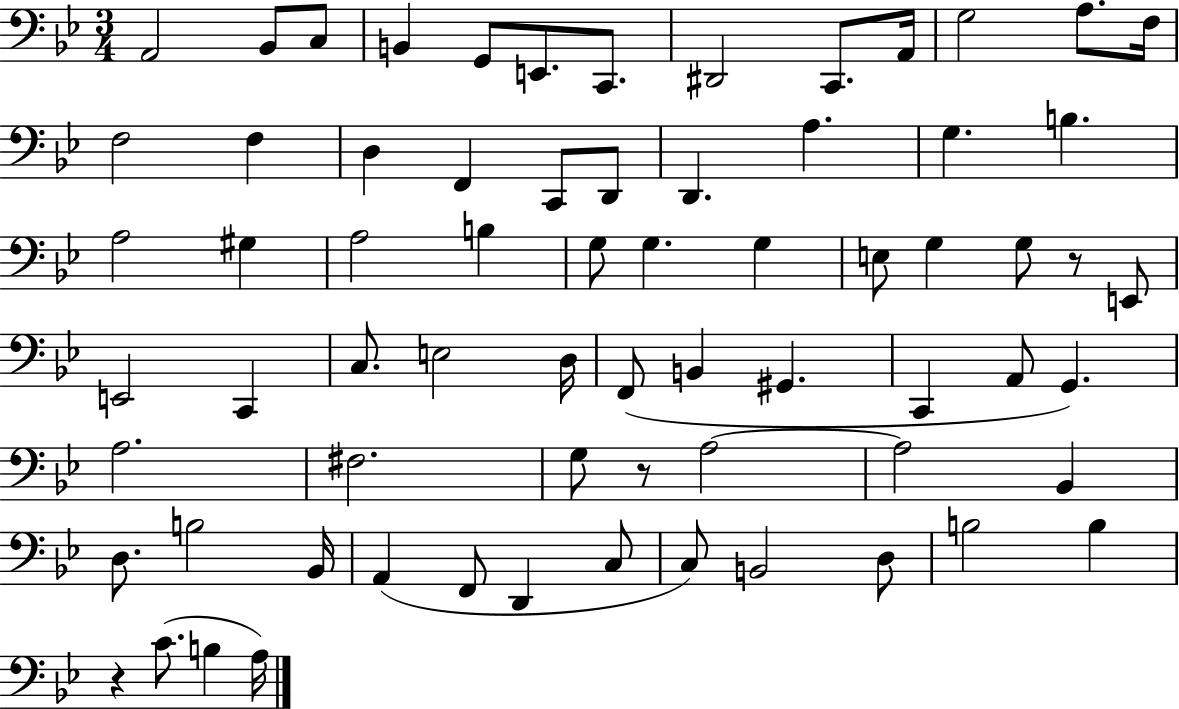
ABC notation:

X:1
T:
M:3/4
L:1/8
K:Bb clef=bass
A,,4 B,, C, | =B,,2 G,, =E,,3/2 C,,3/2 | ^D,,4 C,,3/2 A,,/2 | G,4 A,3/2 F,/2 |
F,4 F,2 | D,2 F,,2 C,, D,, | D,,3 A,3 | G,3 =B,3 |
A,4 ^G,2 | A,4 =B,2 | G, G,3 G,2 | =E, G,2 G, z =E,, |
=E,,4 C,,2 | C,3/2 =E,4 D,/2 | (F,, =B,,2 ^G,,3 | C,,2 A,, G,,3) |
A,6 | ^F,6 | G, z A,4- | A,4 B,,2 |
D,3/2 =B,4 _B,,/2 | (A,,2 F,, D,,2 C, | C,) =B,,4 D, | =B,4 =B,2 |
z2 (C3/2 =B,2 A,/2) |]